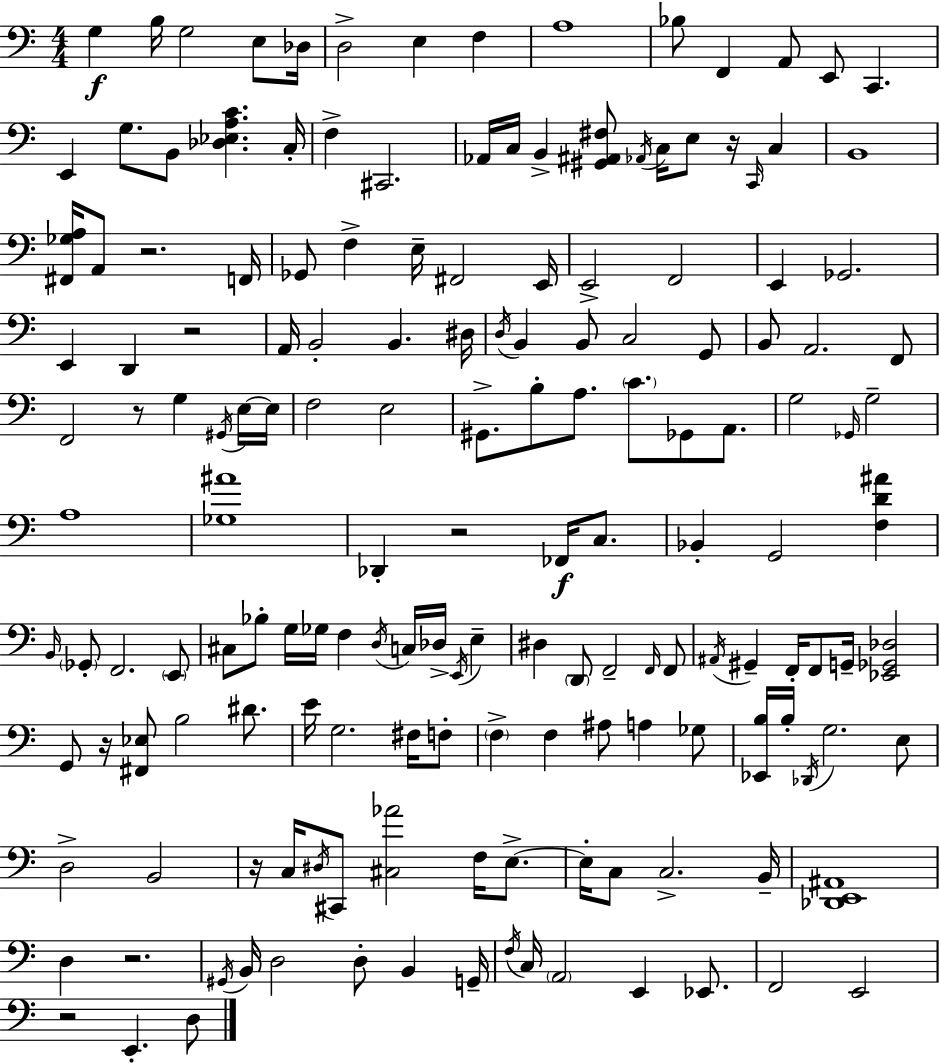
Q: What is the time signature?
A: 4/4